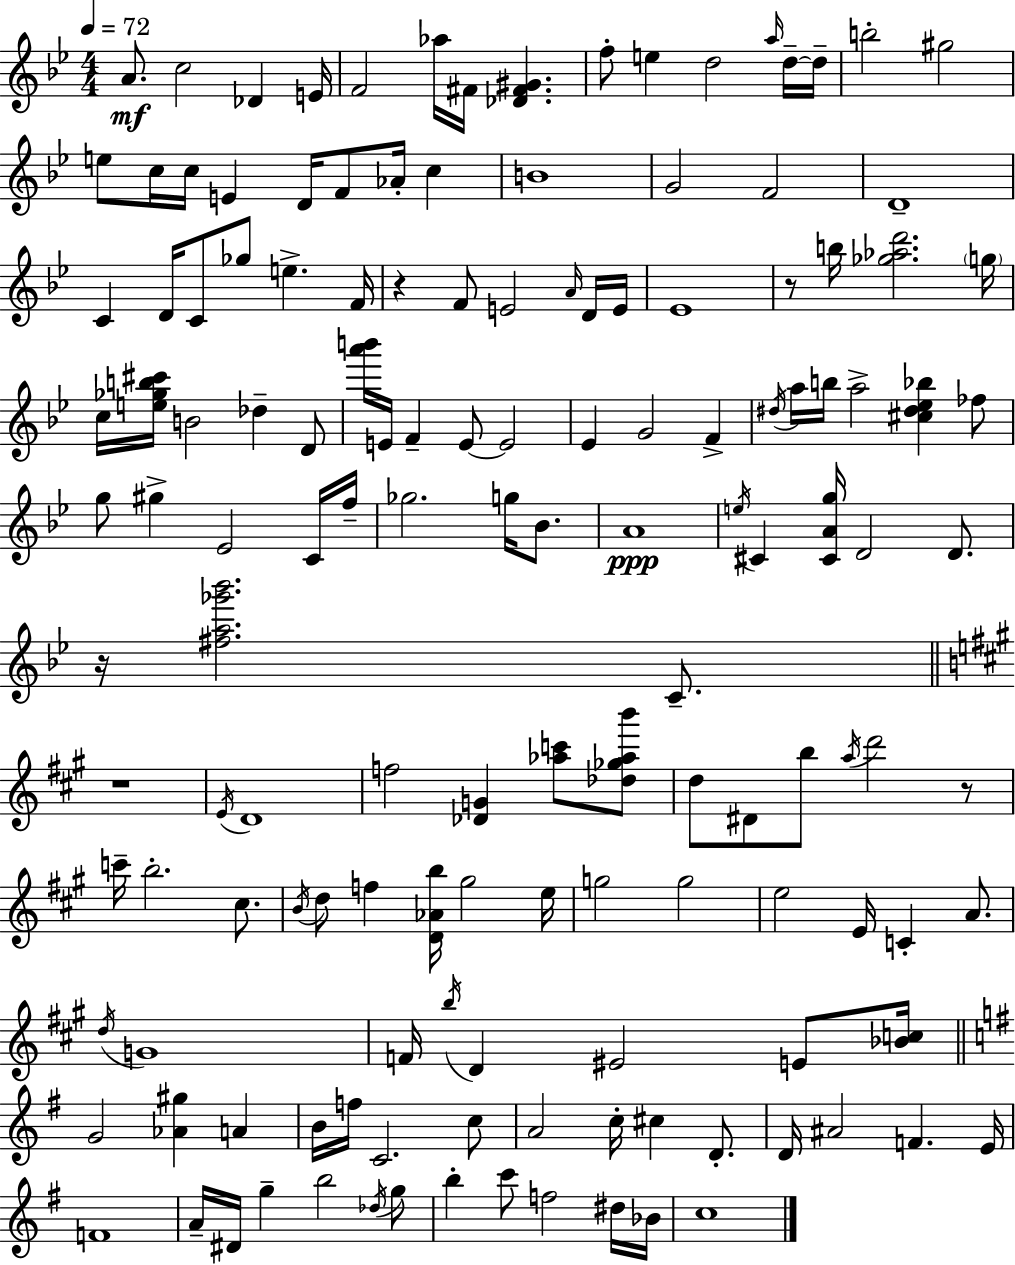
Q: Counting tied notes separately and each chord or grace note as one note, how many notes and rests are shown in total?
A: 145